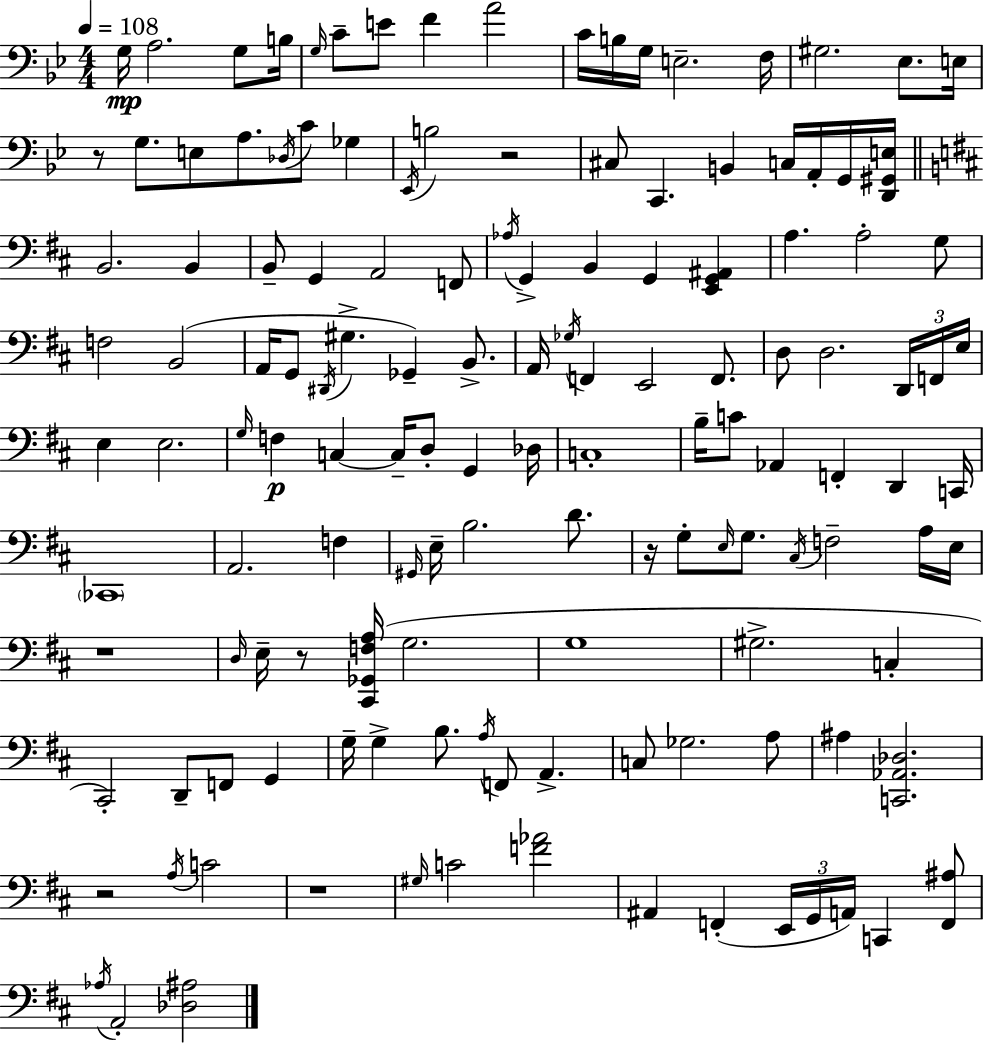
{
  \clef bass
  \numericTimeSignature
  \time 4/4
  \key g \minor
  \tempo 4 = 108
  g16\mp a2. g8 b16 | \grace { g16 } c'8-- e'8 f'4 a'2 | c'16 b16 g16 e2.-- f16 | gis2. ees8. e16 | \break r8 g8. e8 a8. \acciaccatura { des16 } c'8 ges4 | \acciaccatura { ees,16 } b2 r2 | cis8 c,4. b,4 c16 a,16-. g,16 <d, gis, e>16 | \bar "||" \break \key d \major b,2. b,4 | b,8-- g,4 a,2 f,8 | \acciaccatura { aes16 } g,4-> b,4 g,4 <e, g, ais,>4 | a4. a2-. g8 | \break f2 b,2( | a,16 g,8 \acciaccatura { dis,16 } gis4.-> ges,4--) b,8.-> | a,16 \acciaccatura { ges16 } f,4 e,2 f,8. | d8 d2. \tuplet 3/2 { d,16 f,16 e16 } | \break e4 e2. | \grace { g16 } f4\p c4~ c16-- d8-. g,4 des16 | c1-. | b16-- c'8 aes,4 f,4-. d,4 c,16 | \break \parenthesize ces,1 | a,2. f4 | \grace { gis,16 } e16-- b2. d'8. | r16 g8-. \grace { e16 } g8. \acciaccatura { cis16 } f2-- a16 e16 | \break r1 | \grace { d16 } e16-- r8 <cis, ges, f a>16( g2. | g1 | gis2.-> c4-. | \break cis,2-.) d,8-- f,8 g,4 | g16-- g4-> b8. \acciaccatura { a16 } f,8 a,4.-> | c8 ges2. a8 | ais4 <c, aes, des>2. | \break r2 \acciaccatura { a16 } c'2 | r1 | \grace { gis16 } c'2 <f' aes'>2 | ais,4 f,4-.( \tuplet 3/2 { e,16 g,16 a,16) } c,4 <f, ais>8 | \break \acciaccatura { aes16 } a,2-. <des ais>2 | \bar "|."
}